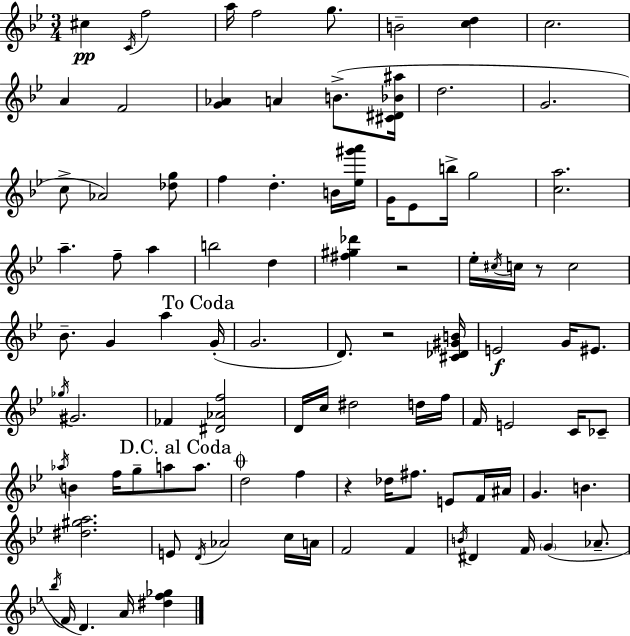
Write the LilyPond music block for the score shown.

{
  \clef treble
  \numericTimeSignature
  \time 3/4
  \key g \minor
  cis''4\pp \acciaccatura { c'16 } f''2 | a''16 f''2 g''8. | b'2-- <c'' d''>4 | c''2. | \break a'4 f'2 | <g' aes'>4 a'4 b'8.->( <cis' dis' bes' ais''>16 | d''2. | g'2. | \break c''8-> aes'2) <des'' g''>8 | f''4 d''4.-. b'16 <ees'' gis''' a'''>16 | g'16 ees'8 b''16-> g''2 | <c'' a''>2. | \break a''4.-- f''8-- a''4 | b''2 d''4 | <fis'' gis'' des'''>4 r2 | ees''16-. \acciaccatura { cis''16 } c''16 r8 c''2 | \break bes'8.-- g'4 a''4 g'16-.( | \once \override Score.RehearsalMark.break-visibility = #begin-of-line-invisible \once \override Score.RehearsalMark.self-alignment-X = #RIGHT \mark "To Coda" g'2. | d'8.) r2 <cis' des' gis' b'>16 | e'2\f g'16 eis'8. | \break \acciaccatura { ges''16 } gis'2. | fes'4 <dis' aes' f''>2 | d'16 c''16 dis''2 d''16 f''16 | f'16 e'2 c'16 ces'8-- | \break \acciaccatura { aes''16 } b'4 f''16 g''8-- a''8 a''8. | \once \override Score.RehearsalMark.break-visibility = #begin-of-line-invisible \once \override Score.RehearsalMark.self-alignment-X = #RIGHT \mark "D.C. al Coda" <>^\markup { \musicglyph "scripts.coda" } d''2 f''4 | r4 des''16 fis''8. e'8 f'16 ais'16 | g'4. b'4. | \break <dis'' gis'' a''>2. | e'8 \acciaccatura { d'16 } aes'2 c''16 a'16 | f'2 f'4 | \acciaccatura { b'16 } dis'4 f'16 \parenthesize g'4( aes'8.-- | \break \acciaccatura { bes''16 } f'16 d'4.) a'16 <dis'' f'' ges''>4 | \bar "|."
}